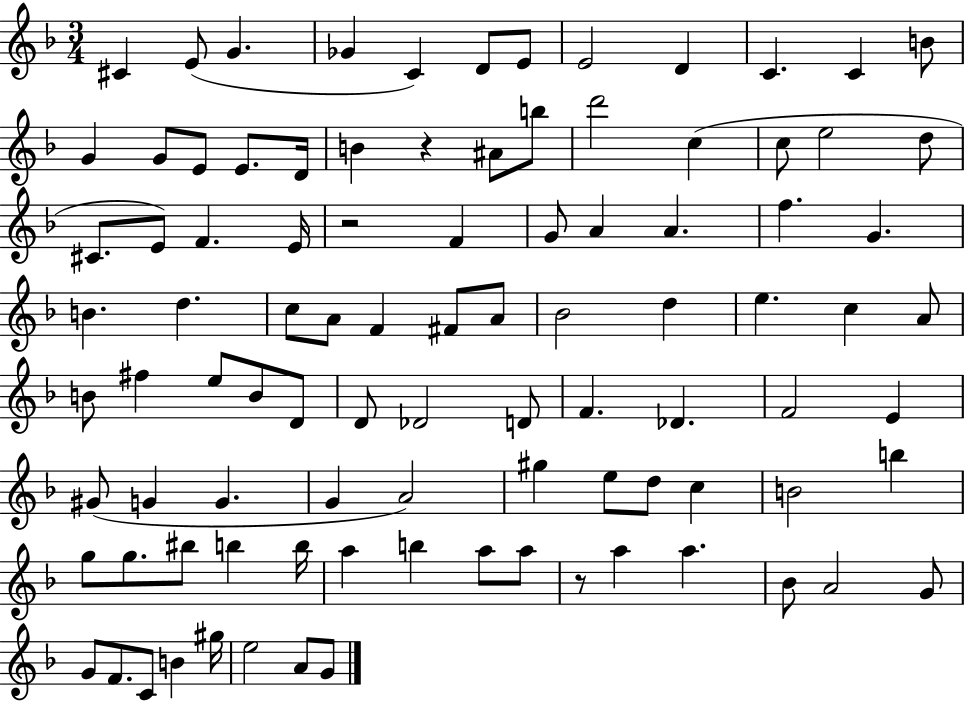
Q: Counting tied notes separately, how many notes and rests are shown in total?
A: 95